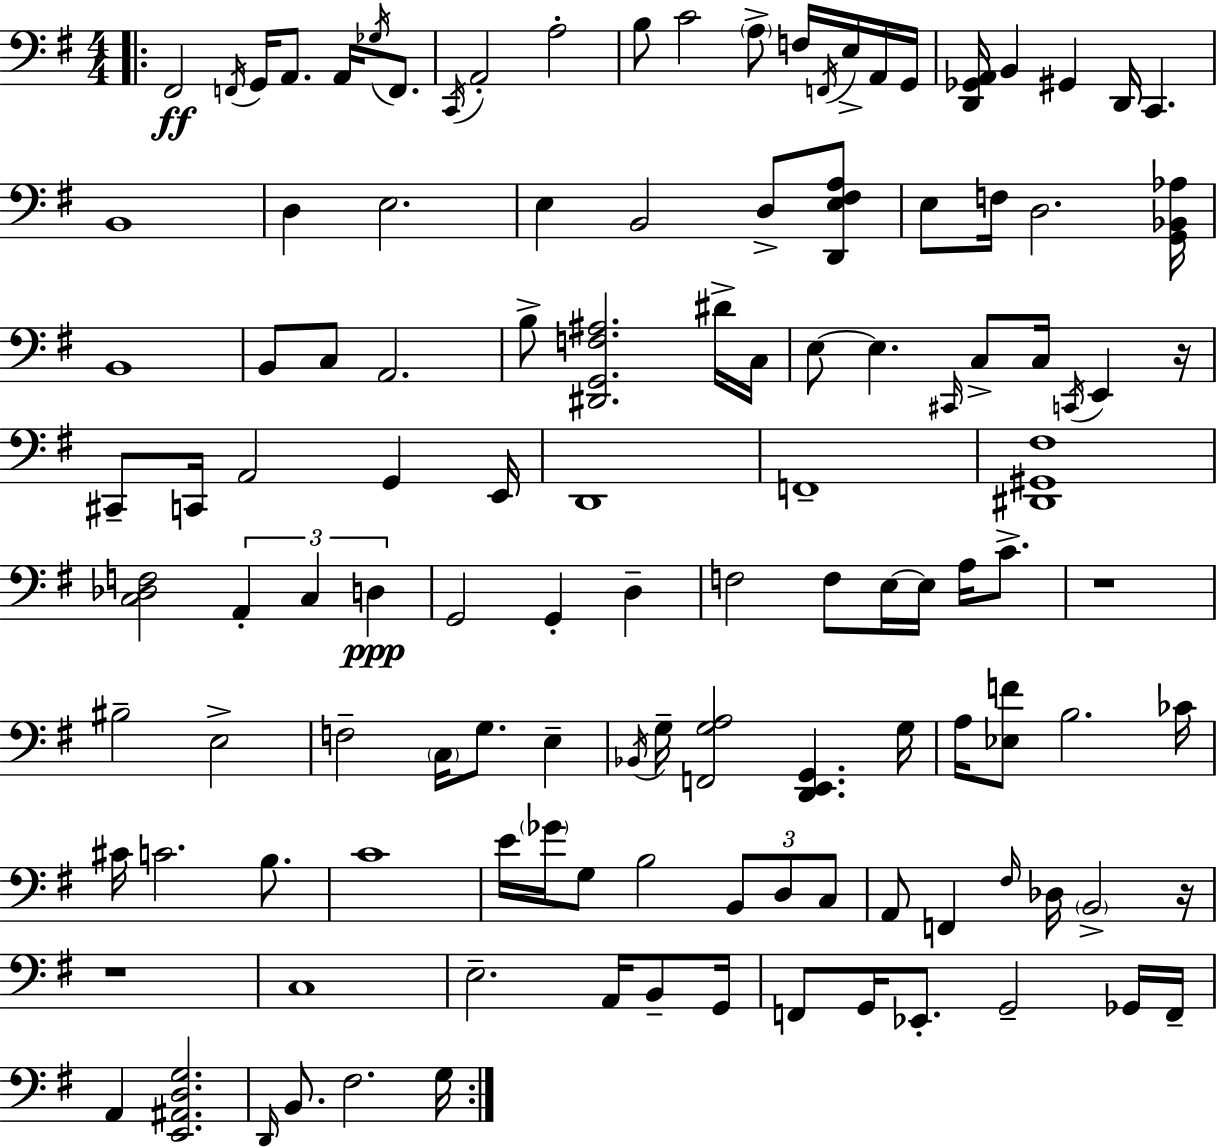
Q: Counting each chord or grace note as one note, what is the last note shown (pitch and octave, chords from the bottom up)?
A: G3